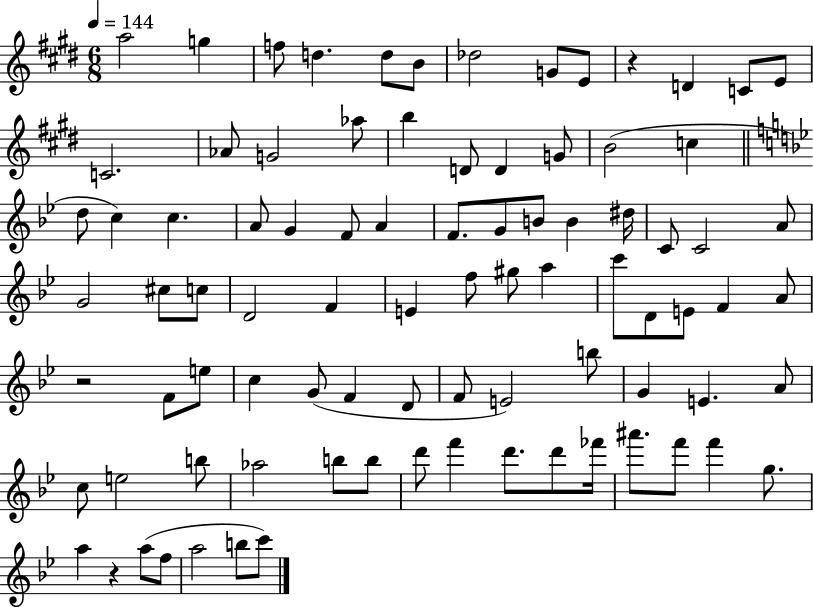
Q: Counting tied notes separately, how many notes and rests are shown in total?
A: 87